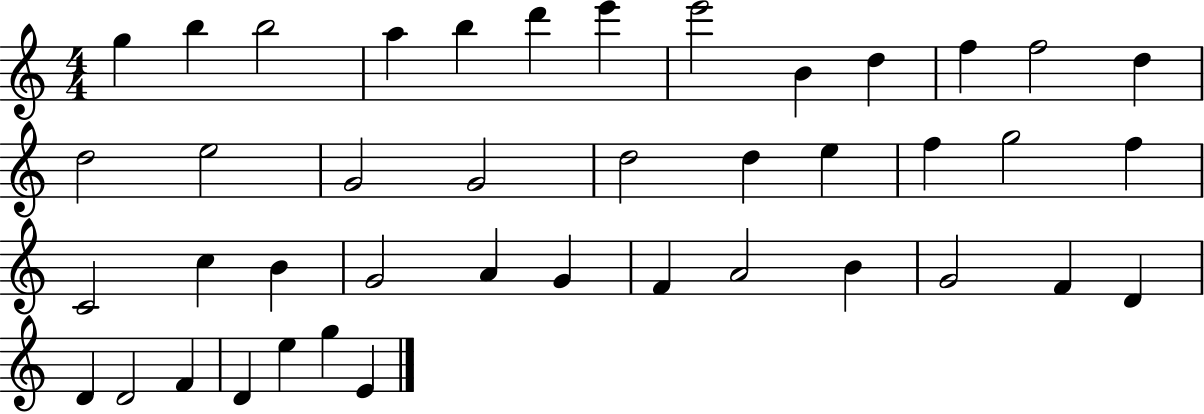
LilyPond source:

{
  \clef treble
  \numericTimeSignature
  \time 4/4
  \key c \major
  g''4 b''4 b''2 | a''4 b''4 d'''4 e'''4 | e'''2 b'4 d''4 | f''4 f''2 d''4 | \break d''2 e''2 | g'2 g'2 | d''2 d''4 e''4 | f''4 g''2 f''4 | \break c'2 c''4 b'4 | g'2 a'4 g'4 | f'4 a'2 b'4 | g'2 f'4 d'4 | \break d'4 d'2 f'4 | d'4 e''4 g''4 e'4 | \bar "|."
}